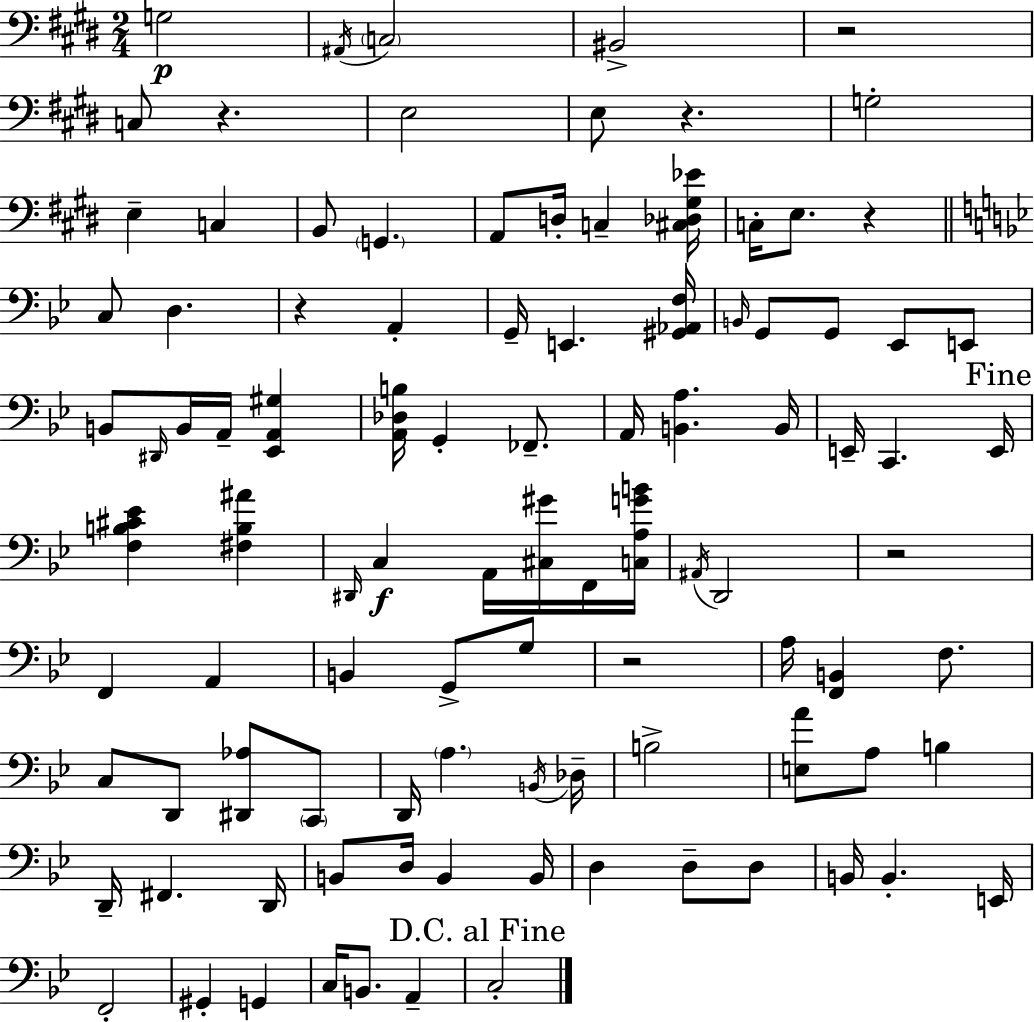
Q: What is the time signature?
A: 2/4